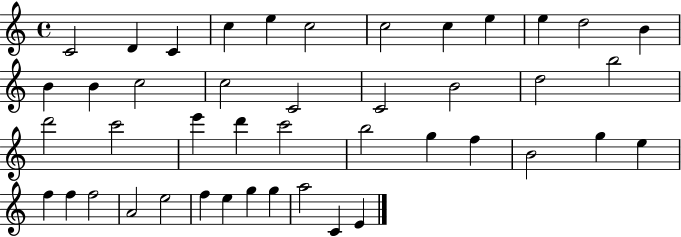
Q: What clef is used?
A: treble